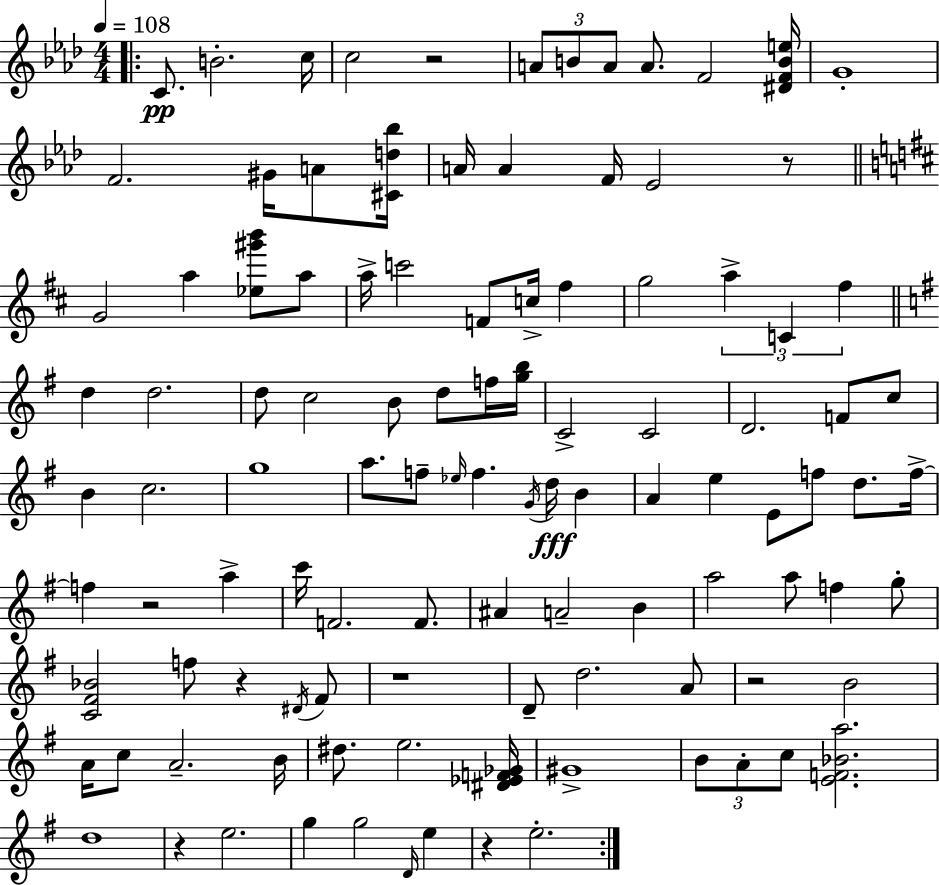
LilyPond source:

{
  \clef treble
  \numericTimeSignature
  \time 4/4
  \key aes \major
  \tempo 4 = 108
  \repeat volta 2 { \bar ".|:" c'8.\pp b'2.-. c''16 | c''2 r2 | \tuplet 3/2 { a'8 b'8 a'8 } a'8. f'2 <dis' f' b' e''>16 | g'1-. | \break f'2. gis'16 a'8 <cis' d'' bes''>16 | a'16 a'4 f'16 ees'2 r8 | \bar "||" \break \key b \minor g'2 a''4 <ees'' gis''' b'''>8 a''8 | a''16-> c'''2 f'8 c''16-> fis''4 | g''2 \tuplet 3/2 { a''4-> c'4 fis''4 } | \bar "||" \break \key e \minor d''4 d''2. | d''8 c''2 b'8 d''8 f''16 <g'' b''>16 | c'2-> c'2 | d'2. f'8 c''8 | \break b'4 c''2. | g''1 | a''8. f''8-- \grace { ees''16 } f''4. \acciaccatura { g'16 }\fff d''16 b'4 | a'4 e''4 e'8 f''8 d''8. f''16->~ | \break f''4 r2 a''4-> | c'''16 f'2. f'8. | ais'4 a'2-- b'4 | a''2 a''8 f''4 g''8-. | \break <c' fis' bes'>2 f''8 r4 \acciaccatura { dis'16 } fis'8 | r1 | d'8-- d''2. a'8 | r2 b'2 | \break a'16 c''8 a'2.-- b'16 | dis''8. e''2. <dis' ees' f' ges'>16 | gis'1-> | \tuplet 3/2 { b'8 a'8-. c''8 } <e' f' bes' a''>2. | \break d''1 | r4 e''2. | g''4 g''2 \grace { d'16 } e''4 | r4 e''2.-. | \break }
}